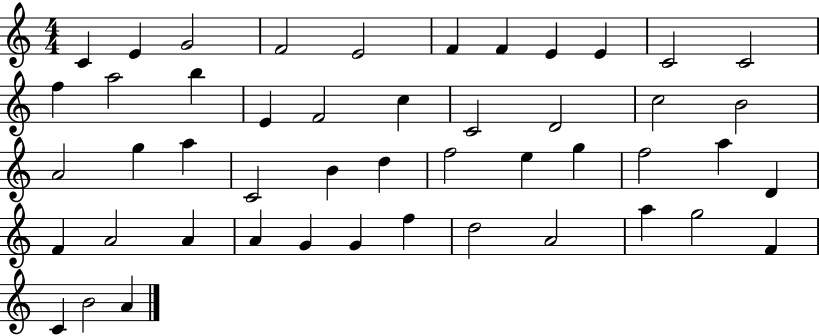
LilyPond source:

{
  \clef treble
  \numericTimeSignature
  \time 4/4
  \key c \major
  c'4 e'4 g'2 | f'2 e'2 | f'4 f'4 e'4 e'4 | c'2 c'2 | \break f''4 a''2 b''4 | e'4 f'2 c''4 | c'2 d'2 | c''2 b'2 | \break a'2 g''4 a''4 | c'2 b'4 d''4 | f''2 e''4 g''4 | f''2 a''4 d'4 | \break f'4 a'2 a'4 | a'4 g'4 g'4 f''4 | d''2 a'2 | a''4 g''2 f'4 | \break c'4 b'2 a'4 | \bar "|."
}